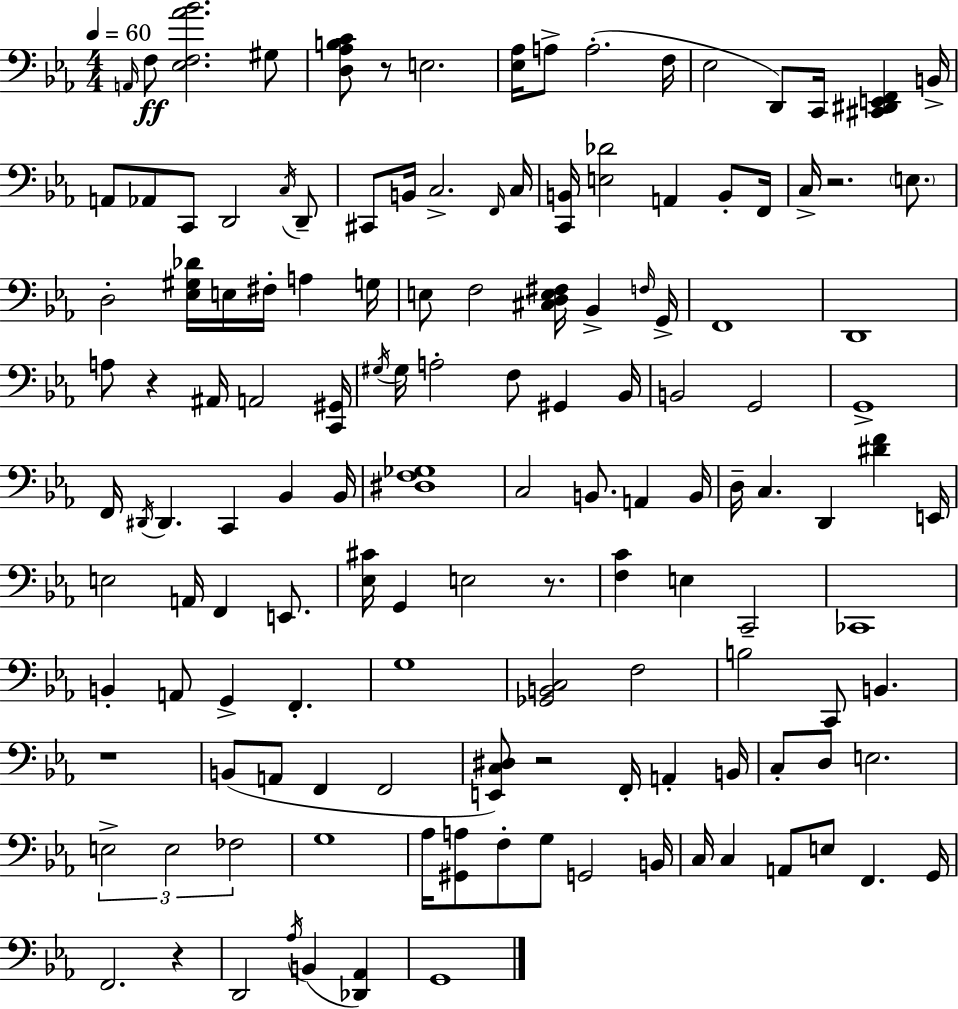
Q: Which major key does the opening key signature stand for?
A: Eb major